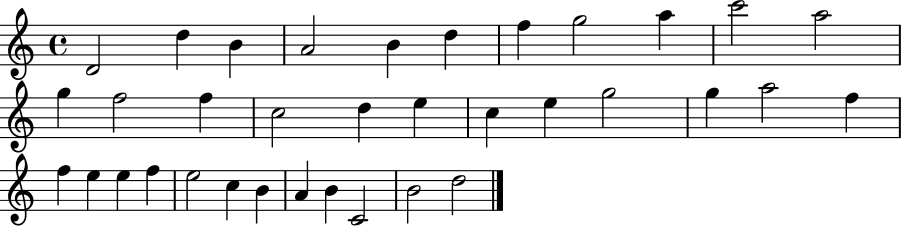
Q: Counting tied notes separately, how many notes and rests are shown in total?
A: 35